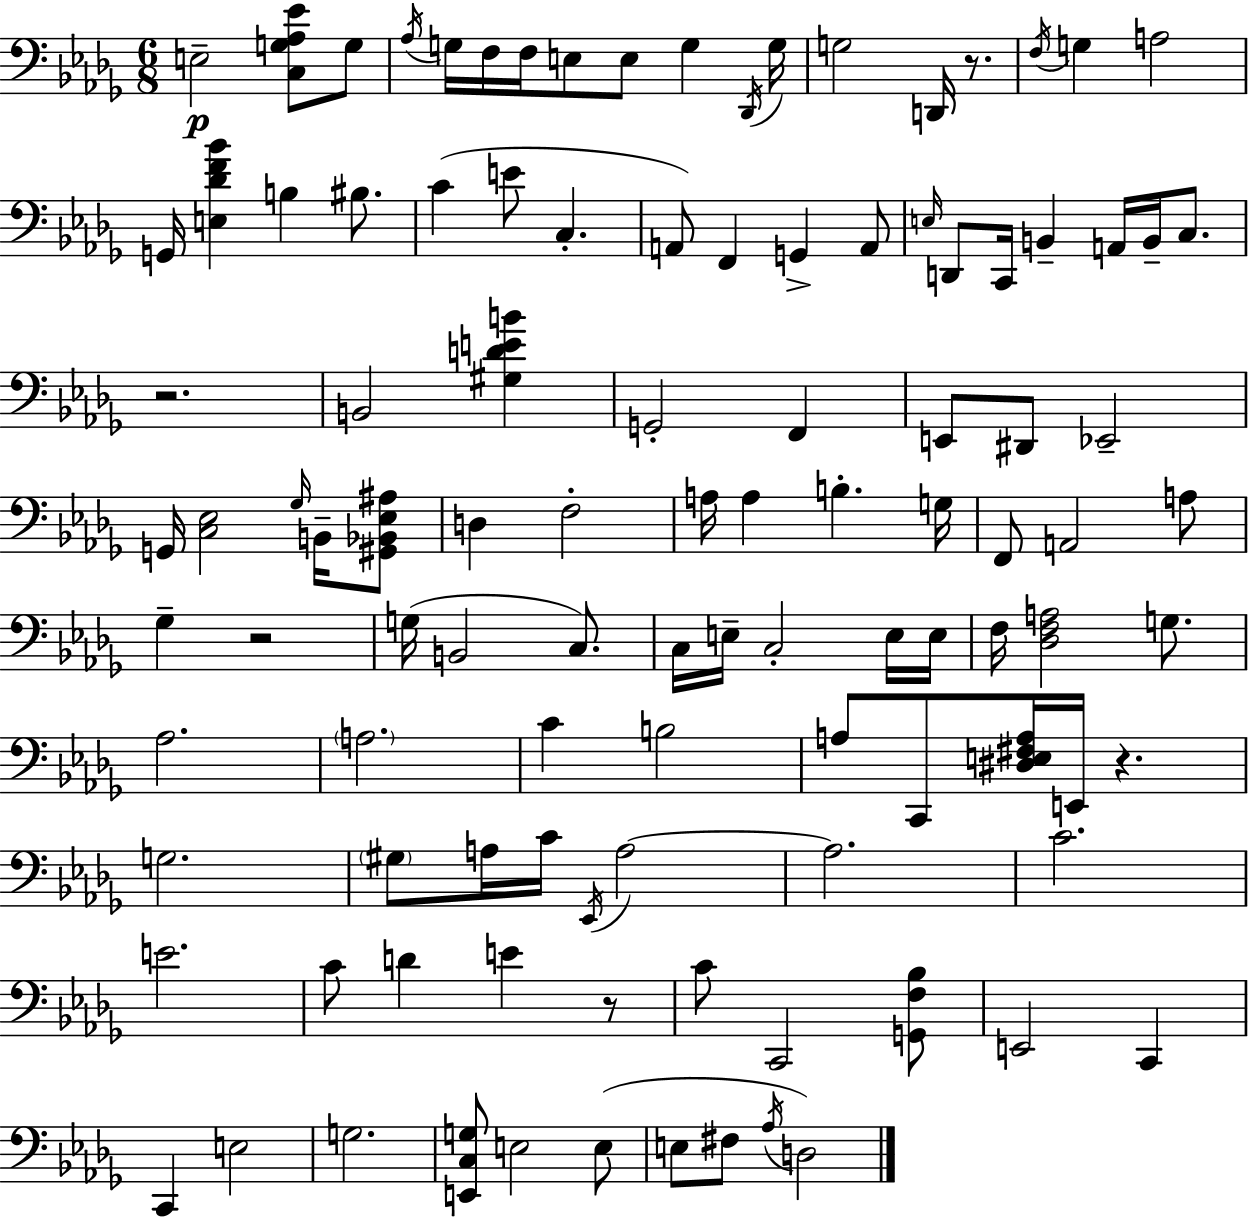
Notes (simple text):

E3/h [C3,G3,Ab3,Eb4]/e G3/e {Ab3/s} G3/s F3/s F3/s E3/e E3/e G3/q {Db2/s} G3/s G3/h D2/s R/e. {F3/s} G3/q A3/h G2/s [E3,Db4,F4,Bb4]/q B3/q B#3/e. C4/q E4/e C3/q. A2/e F2/q G2/q A2/e {E3/s} D2/e C2/s B2/q A2/s B2/s C3/e. R/h. B2/h [G#3,D4,E4,B4]/q G2/h F2/q E2/e D#2/e Eb2/h G2/s [C3,Eb3]/h {Gb3/s} B2/s [G#2,Bb2,Eb3,A#3]/e D3/q F3/h A3/s A3/q B3/q. G3/s F2/e A2/h A3/e Gb3/q R/h G3/s B2/h C3/e. C3/s E3/s C3/h E3/s E3/s F3/s [Db3,F3,A3]/h G3/e. Ab3/h. A3/h. C4/q B3/h A3/e C2/e [D#3,E3,F#3,A3]/s E2/s R/q. G3/h. G#3/e A3/s C4/s {Eb2/s} A3/h A3/h. C4/h. E4/h. C4/e D4/q E4/q R/e C4/e C2/h [G2,F3,Bb3]/e E2/h C2/q C2/q E3/h G3/h. [E2,C3,G3]/e E3/h E3/e E3/e F#3/e {Ab3/s} D3/h